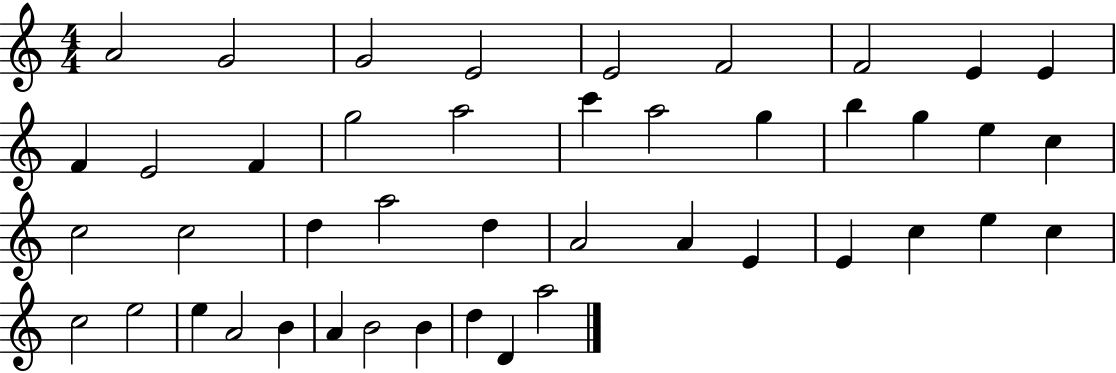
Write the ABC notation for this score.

X:1
T:
M:4/4
L:1/8
K:C
A4 G4 | G4 E4 | E4 F4 | F4 E2 E2 |
F2 E4 F2 | g4 a4 | c'2 a4 g2 | b2 g2 e2 c2 |
c4 c4 | d2 a4 d2 | A4 A2 E2 | E2 c2 e2 c2 |
c4 e4 | e2 A4 B2 | A2 B4 B2 | d2 D2 a4 |]